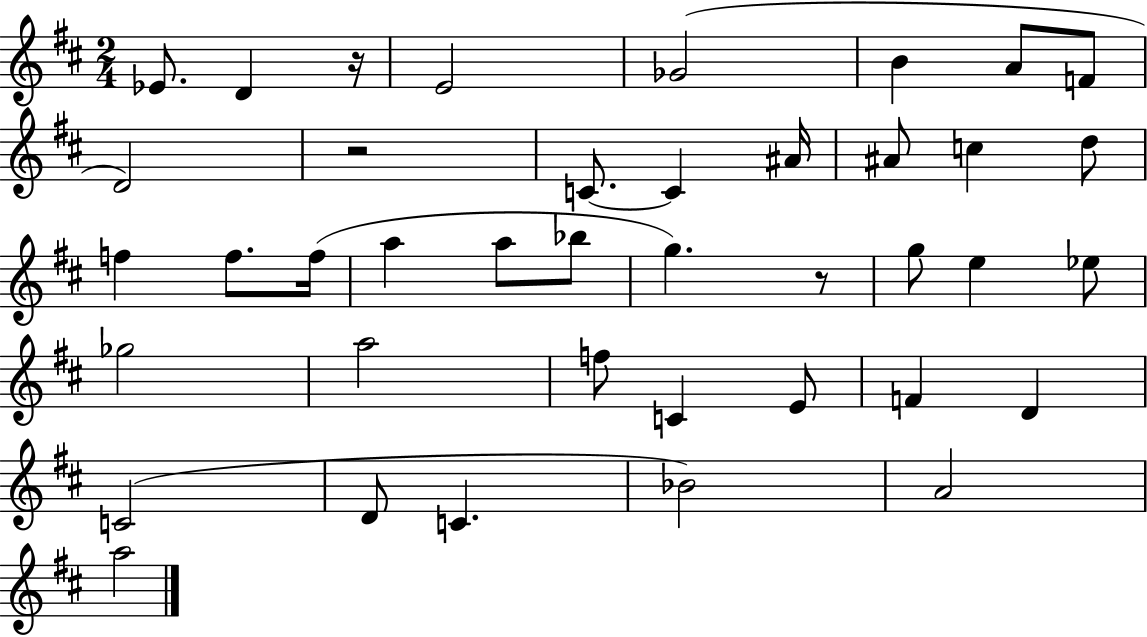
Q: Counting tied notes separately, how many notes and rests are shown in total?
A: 40